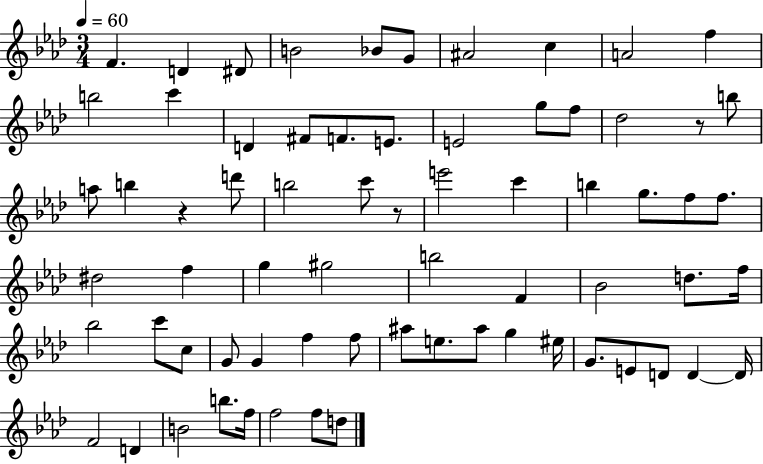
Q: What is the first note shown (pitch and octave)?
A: F4